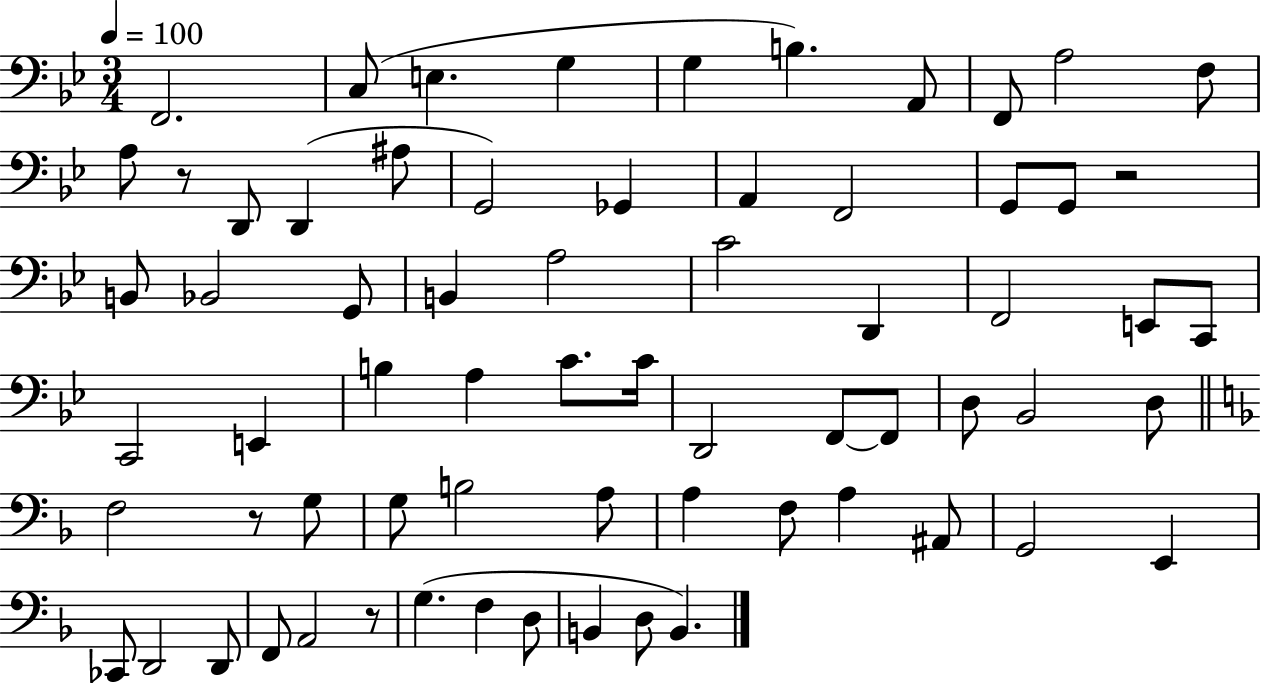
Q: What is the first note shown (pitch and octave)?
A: F2